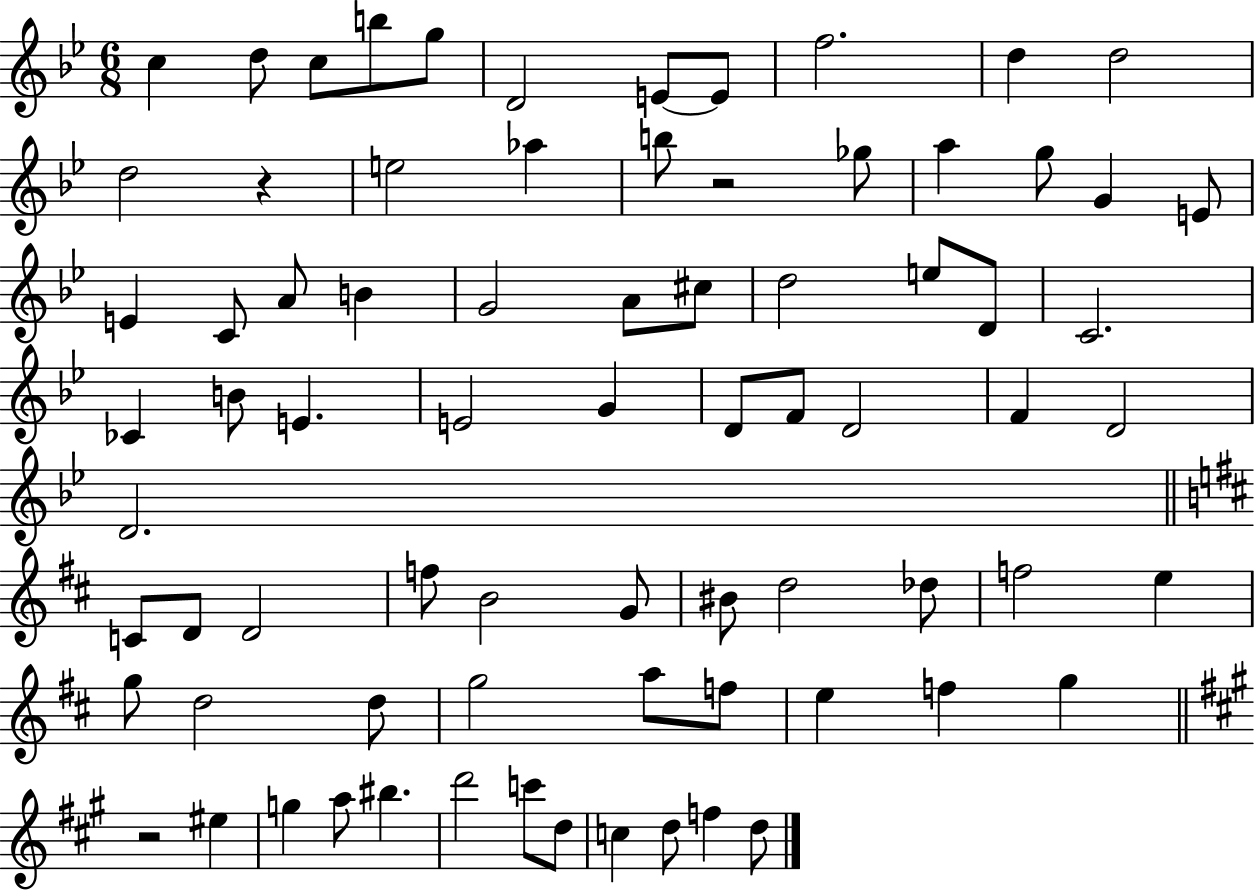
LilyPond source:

{
  \clef treble
  \numericTimeSignature
  \time 6/8
  \key bes \major
  c''4 d''8 c''8 b''8 g''8 | d'2 e'8~ e'8 | f''2. | d''4 d''2 | \break d''2 r4 | e''2 aes''4 | b''8 r2 ges''8 | a''4 g''8 g'4 e'8 | \break e'4 c'8 a'8 b'4 | g'2 a'8 cis''8 | d''2 e''8 d'8 | c'2. | \break ces'4 b'8 e'4. | e'2 g'4 | d'8 f'8 d'2 | f'4 d'2 | \break d'2. | \bar "||" \break \key d \major c'8 d'8 d'2 | f''8 b'2 g'8 | bis'8 d''2 des''8 | f''2 e''4 | \break g''8 d''2 d''8 | g''2 a''8 f''8 | e''4 f''4 g''4 | \bar "||" \break \key a \major r2 eis''4 | g''4 a''8 bis''4. | d'''2 c'''8 d''8 | c''4 d''8 f''4 d''8 | \break \bar "|."
}